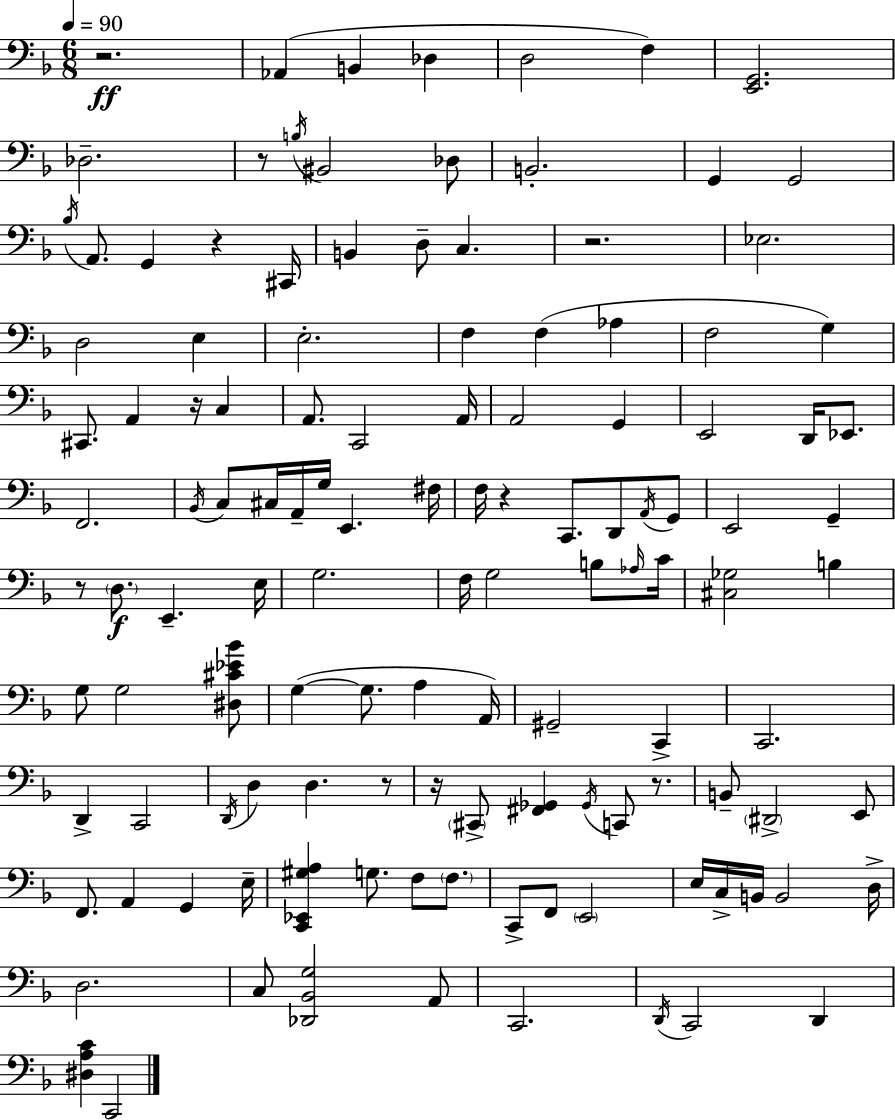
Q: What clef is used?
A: bass